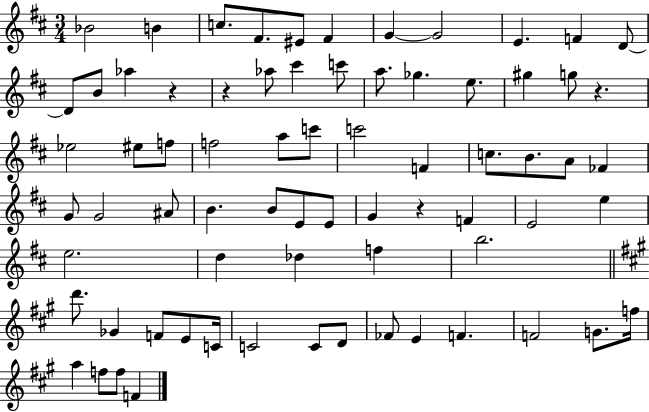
Bb4/h B4/q C5/e. F#4/e. E#4/e F#4/q G4/q G4/h E4/q. F4/q D4/e D4/e B4/e Ab5/q R/q R/q Ab5/e C#6/q C6/e A5/e. Gb5/q. E5/e. G#5/q G5/e R/q. Eb5/h E#5/e F5/e F5/h A5/e C6/e C6/h F4/q C5/e. B4/e. A4/e Fb4/q G4/e G4/h A#4/e B4/q. B4/e E4/e E4/e G4/q R/q F4/q E4/h E5/q E5/h. D5/q Db5/q F5/q B5/h. D6/e. Gb4/q F4/e E4/e C4/s C4/h C4/e D4/e Fb4/e E4/q F4/q. F4/h G4/e. F5/s A5/q F5/e F5/e F4/q